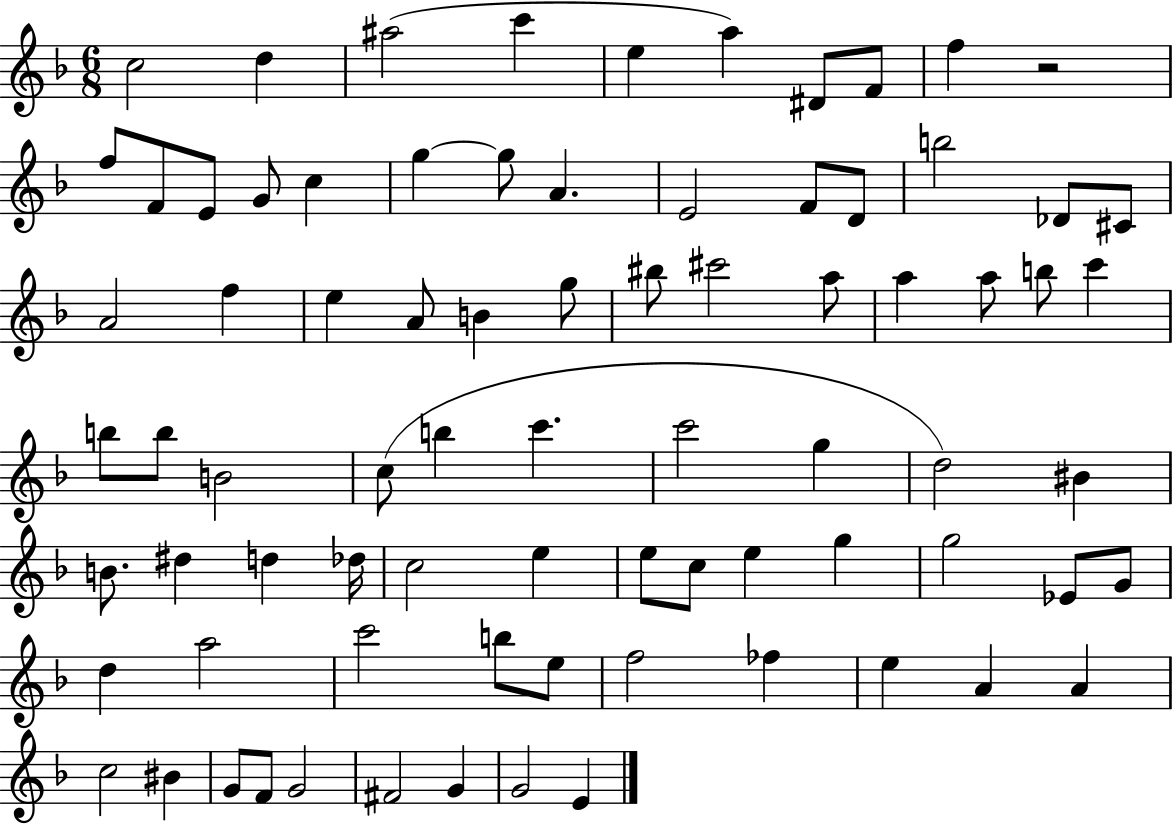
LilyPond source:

{
  \clef treble
  \numericTimeSignature
  \time 6/8
  \key f \major
  c''2 d''4 | ais''2( c'''4 | e''4 a''4) dis'8 f'8 | f''4 r2 | \break f''8 f'8 e'8 g'8 c''4 | g''4~ g''8 a'4. | e'2 f'8 d'8 | b''2 des'8 cis'8 | \break a'2 f''4 | e''4 a'8 b'4 g''8 | bis''8 cis'''2 a''8 | a''4 a''8 b''8 c'''4 | \break b''8 b''8 b'2 | c''8( b''4 c'''4. | c'''2 g''4 | d''2) bis'4 | \break b'8. dis''4 d''4 des''16 | c''2 e''4 | e''8 c''8 e''4 g''4 | g''2 ees'8 g'8 | \break d''4 a''2 | c'''2 b''8 e''8 | f''2 fes''4 | e''4 a'4 a'4 | \break c''2 bis'4 | g'8 f'8 g'2 | fis'2 g'4 | g'2 e'4 | \break \bar "|."
}